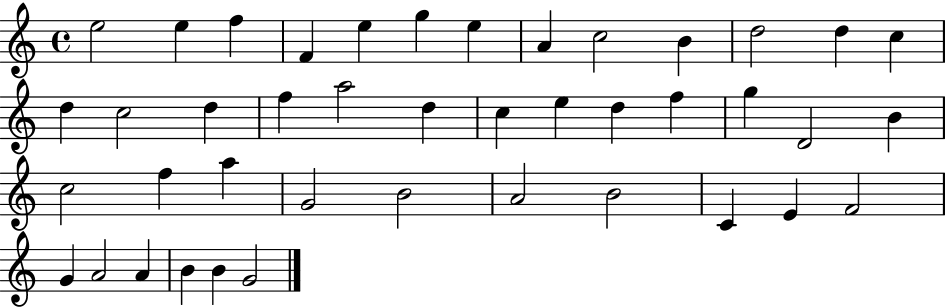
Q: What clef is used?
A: treble